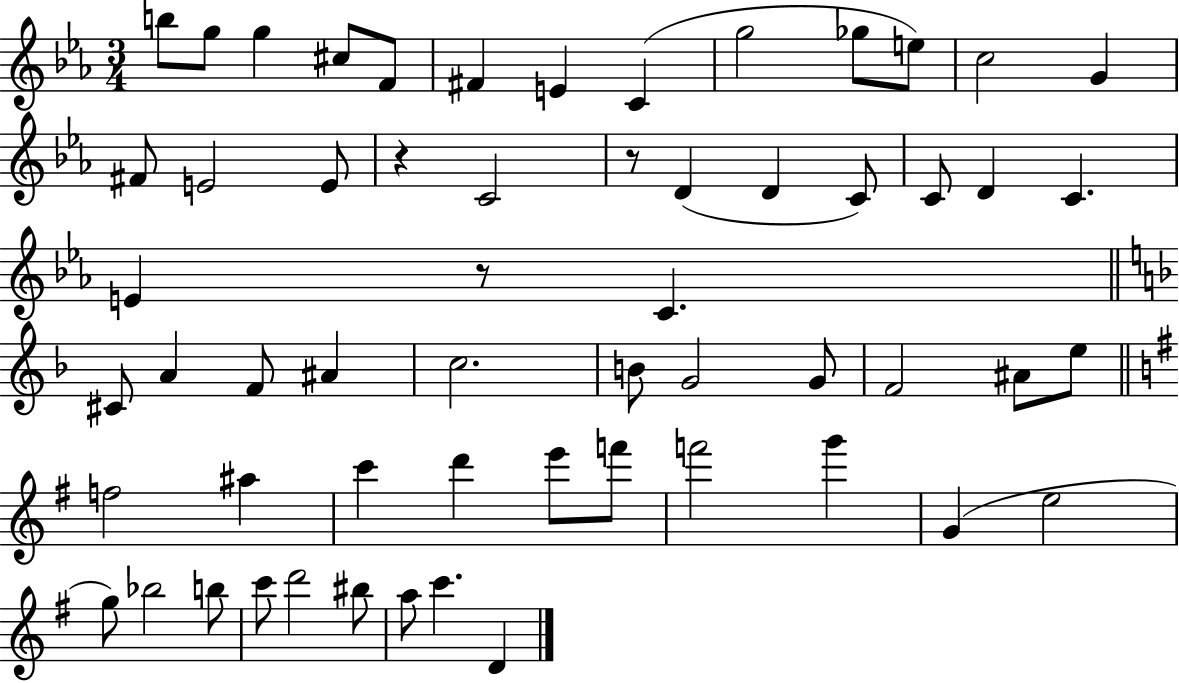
{
  \clef treble
  \numericTimeSignature
  \time 3/4
  \key ees \major
  b''8 g''8 g''4 cis''8 f'8 | fis'4 e'4 c'4( | g''2 ges''8 e''8) | c''2 g'4 | \break fis'8 e'2 e'8 | r4 c'2 | r8 d'4( d'4 c'8) | c'8 d'4 c'4. | \break e'4 r8 c'4. | \bar "||" \break \key d \minor cis'8 a'4 f'8 ais'4 | c''2. | b'8 g'2 g'8 | f'2 ais'8 e''8 | \break \bar "||" \break \key e \minor f''2 ais''4 | c'''4 d'''4 e'''8 f'''8 | f'''2 g'''4 | g'4( e''2 | \break g''8) bes''2 b''8 | c'''8 d'''2 bis''8 | a''8 c'''4. d'4 | \bar "|."
}